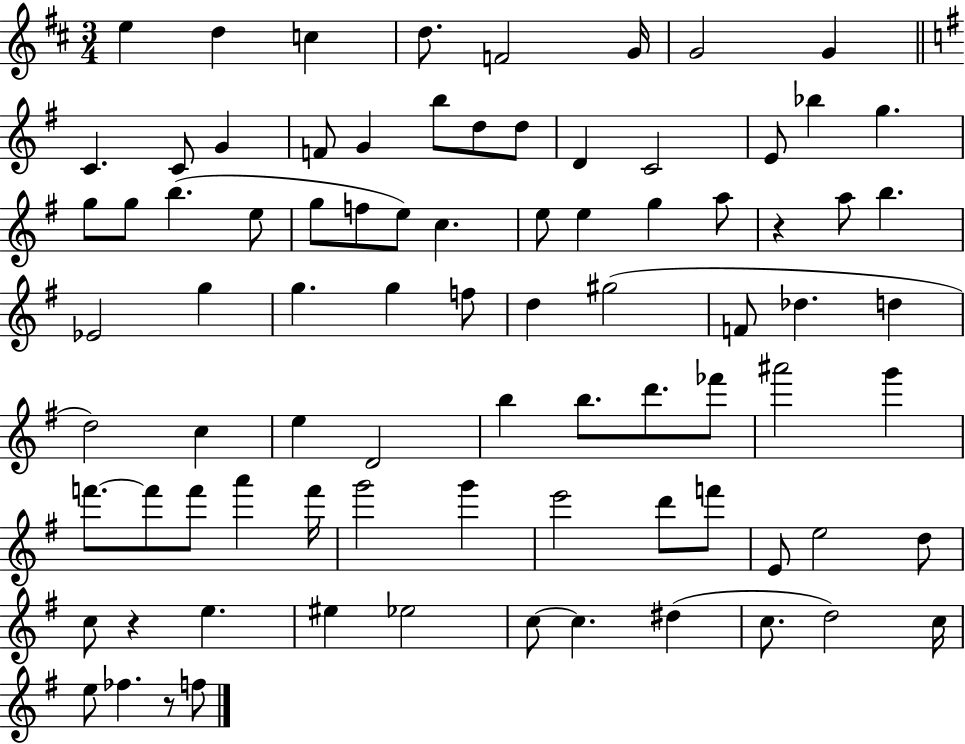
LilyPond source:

{
  \clef treble
  \numericTimeSignature
  \time 3/4
  \key d \major
  e''4 d''4 c''4 | d''8. f'2 g'16 | g'2 g'4 | \bar "||" \break \key g \major c'4. c'8 g'4 | f'8 g'4 b''8 d''8 d''8 | d'4 c'2 | e'8 bes''4 g''4. | \break g''8 g''8 b''4.( e''8 | g''8 f''8 e''8) c''4. | e''8 e''4 g''4 a''8 | r4 a''8 b''4. | \break ees'2 g''4 | g''4. g''4 f''8 | d''4 gis''2( | f'8 des''4. d''4 | \break d''2) c''4 | e''4 d'2 | b''4 b''8. d'''8. fes'''8 | ais'''2 g'''4 | \break f'''8.~ f'''8 f'''8 a'''4 f'''16 | g'''2 g'''4 | e'''2 d'''8 f'''8 | e'8 e''2 d''8 | \break c''8 r4 e''4. | eis''4 ees''2 | c''8~ c''4. dis''4( | c''8. d''2) c''16 | \break e''8 fes''4. r8 f''8 | \bar "|."
}